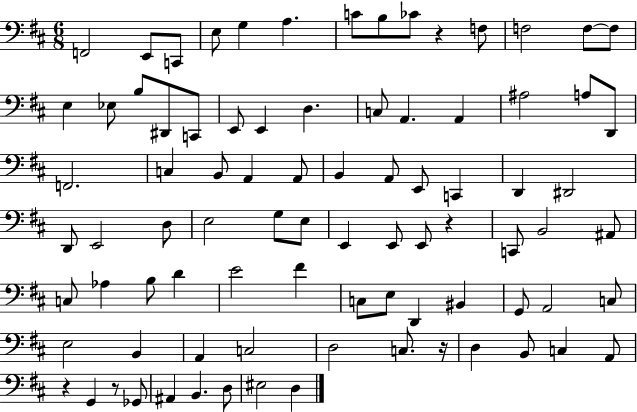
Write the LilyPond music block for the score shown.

{
  \clef bass
  \numericTimeSignature
  \time 6/8
  \key d \major
  f,2 e,8 c,8 | e8 g4 a4. | c'8 b8 ces'8 r4 f8 | f2 f8~ f8 | \break e4 ees8 b8 dis,8 c,8 | e,8 e,4 d4. | c8 a,4. a,4 | ais2 a8 d,8 | \break f,2. | c4 b,8 a,4 a,8 | b,4 a,8 e,8 c,4 | d,4 dis,2 | \break d,8 e,2 d8 | e2 g8 e8 | e,4 e,8 e,8 r4 | c,8 b,2 ais,8 | \break c8 aes4 b8 d'4 | e'2 fis'4 | c8 e8 d,4 bis,4 | g,8 a,2 c8 | \break e2 b,4 | a,4 c2 | d2 c8. r16 | d4 b,8 c4 a,8 | \break r4 g,4 r8 ges,8 | ais,4 b,4. d8 | eis2 d4 | \bar "|."
}